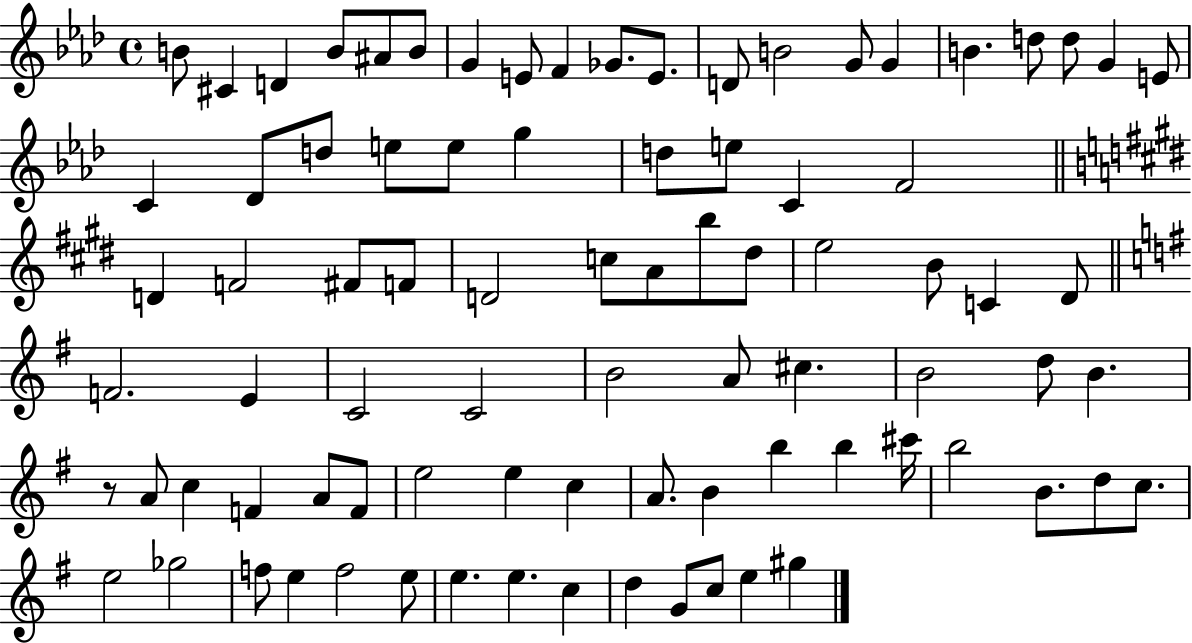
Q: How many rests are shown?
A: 1